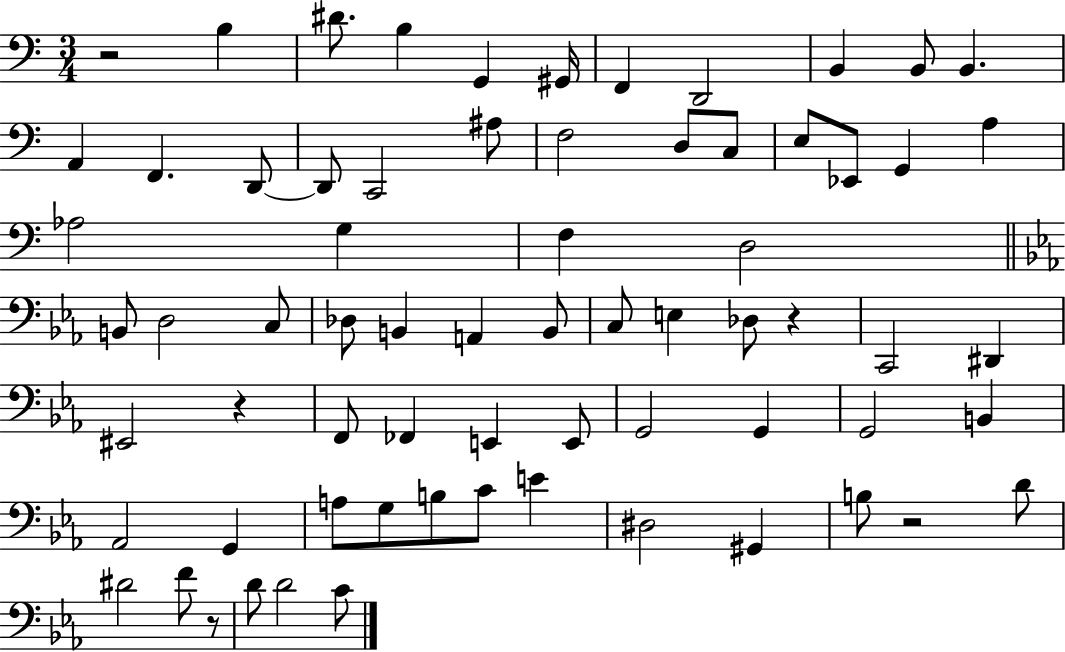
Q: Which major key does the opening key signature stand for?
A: C major